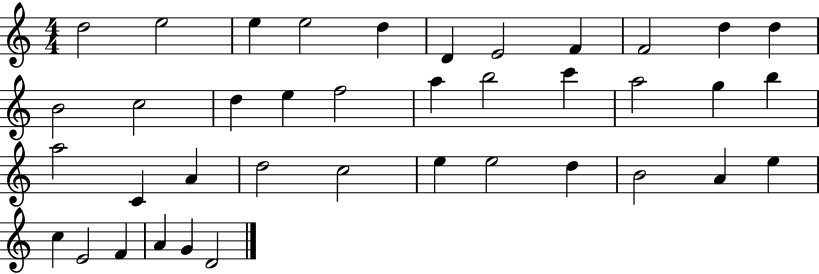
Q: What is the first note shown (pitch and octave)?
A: D5